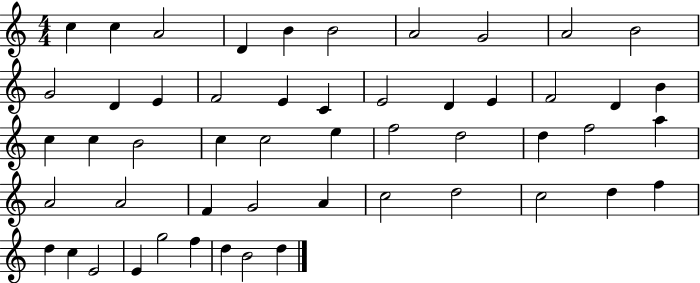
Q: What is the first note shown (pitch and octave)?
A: C5